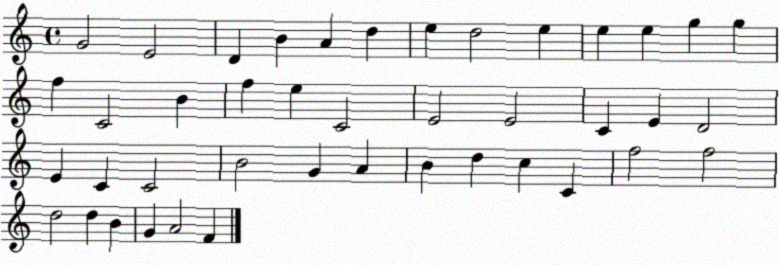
X:1
T:
M:C
L:1/8
K:C
G4 E4 | D2 B2 A2 d2 | e2 d4 e2 | e2 e2 g2 g2 |
f2 C4 B2 | f2 e2 C4 | E4 E4 | C2 E2 D4 |
E2 C2 C4 | B4 G2 A2 | B2 d2 c2 C2 | f4 f4 |
d4 d2 B2 | G2 A4 F2 |]